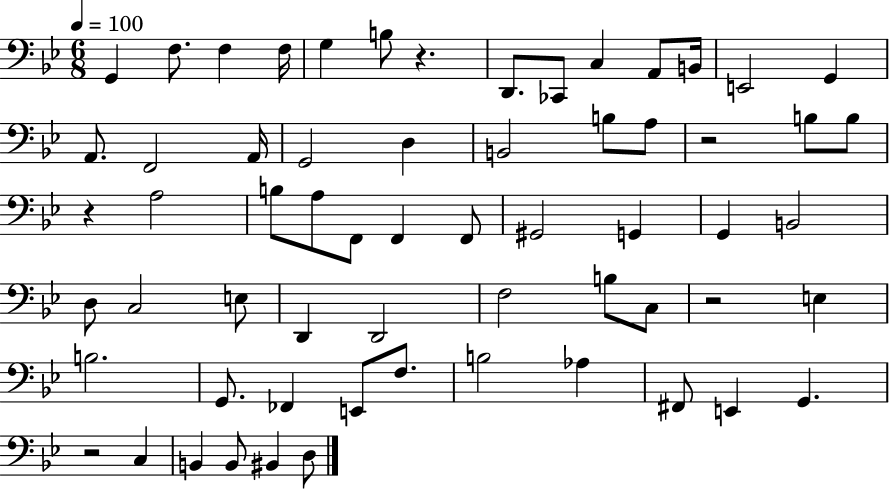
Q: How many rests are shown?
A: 5